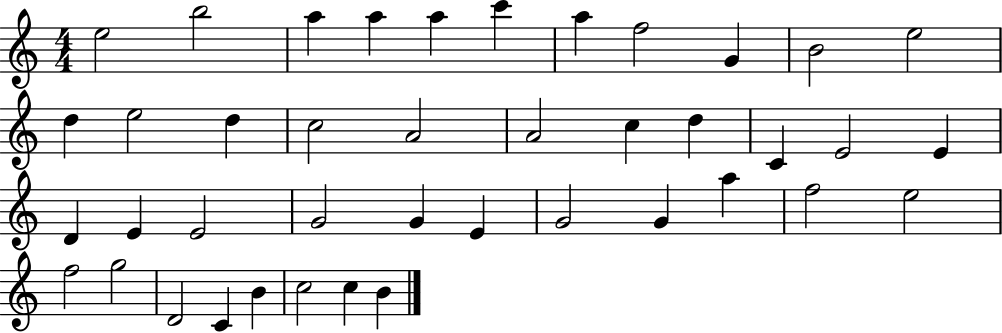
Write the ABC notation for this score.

X:1
T:
M:4/4
L:1/8
K:C
e4 b4 | a2 a2 a2 c'2 | a2 f4 G2 | B4 e4 |
d2 e4 d2 | c4 A4 | A4 c2 d2 | C2 E4 E2 |
D2 E2 E4 | G4 G2 E2 | G4 G2 a2 | f4 e4 |
f4 g4 | D4 C2 B2 | c4 c2 B2 |]